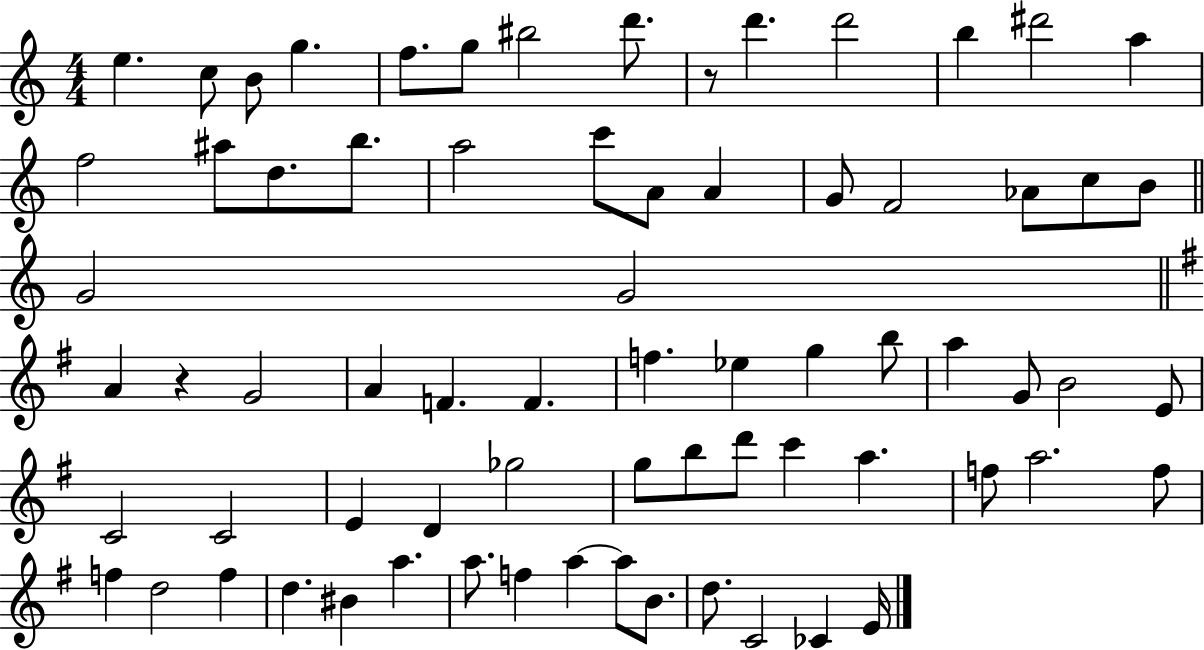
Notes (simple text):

E5/q. C5/e B4/e G5/q. F5/e. G5/e B#5/h D6/e. R/e D6/q. D6/h B5/q D#6/h A5/q F5/h A#5/e D5/e. B5/e. A5/h C6/e A4/e A4/q G4/e F4/h Ab4/e C5/e B4/e G4/h G4/h A4/q R/q G4/h A4/q F4/q. F4/q. F5/q. Eb5/q G5/q B5/e A5/q G4/e B4/h E4/e C4/h C4/h E4/q D4/q Gb5/h G5/e B5/e D6/e C6/q A5/q. F5/e A5/h. F5/e F5/q D5/h F5/q D5/q. B#4/q A5/q. A5/e. F5/q A5/q A5/e B4/e. D5/e. C4/h Cb4/q E4/s